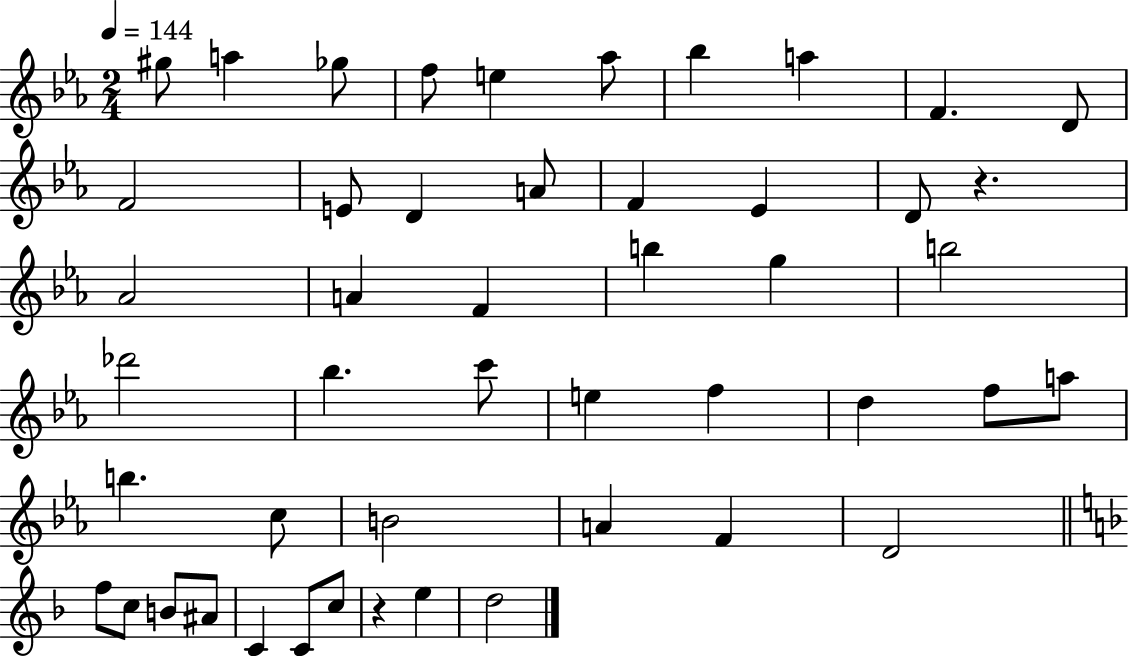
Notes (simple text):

G#5/e A5/q Gb5/e F5/e E5/q Ab5/e Bb5/q A5/q F4/q. D4/e F4/h E4/e D4/q A4/e F4/q Eb4/q D4/e R/q. Ab4/h A4/q F4/q B5/q G5/q B5/h Db6/h Bb5/q. C6/e E5/q F5/q D5/q F5/e A5/e B5/q. C5/e B4/h A4/q F4/q D4/h F5/e C5/e B4/e A#4/e C4/q C4/e C5/e R/q E5/q D5/h